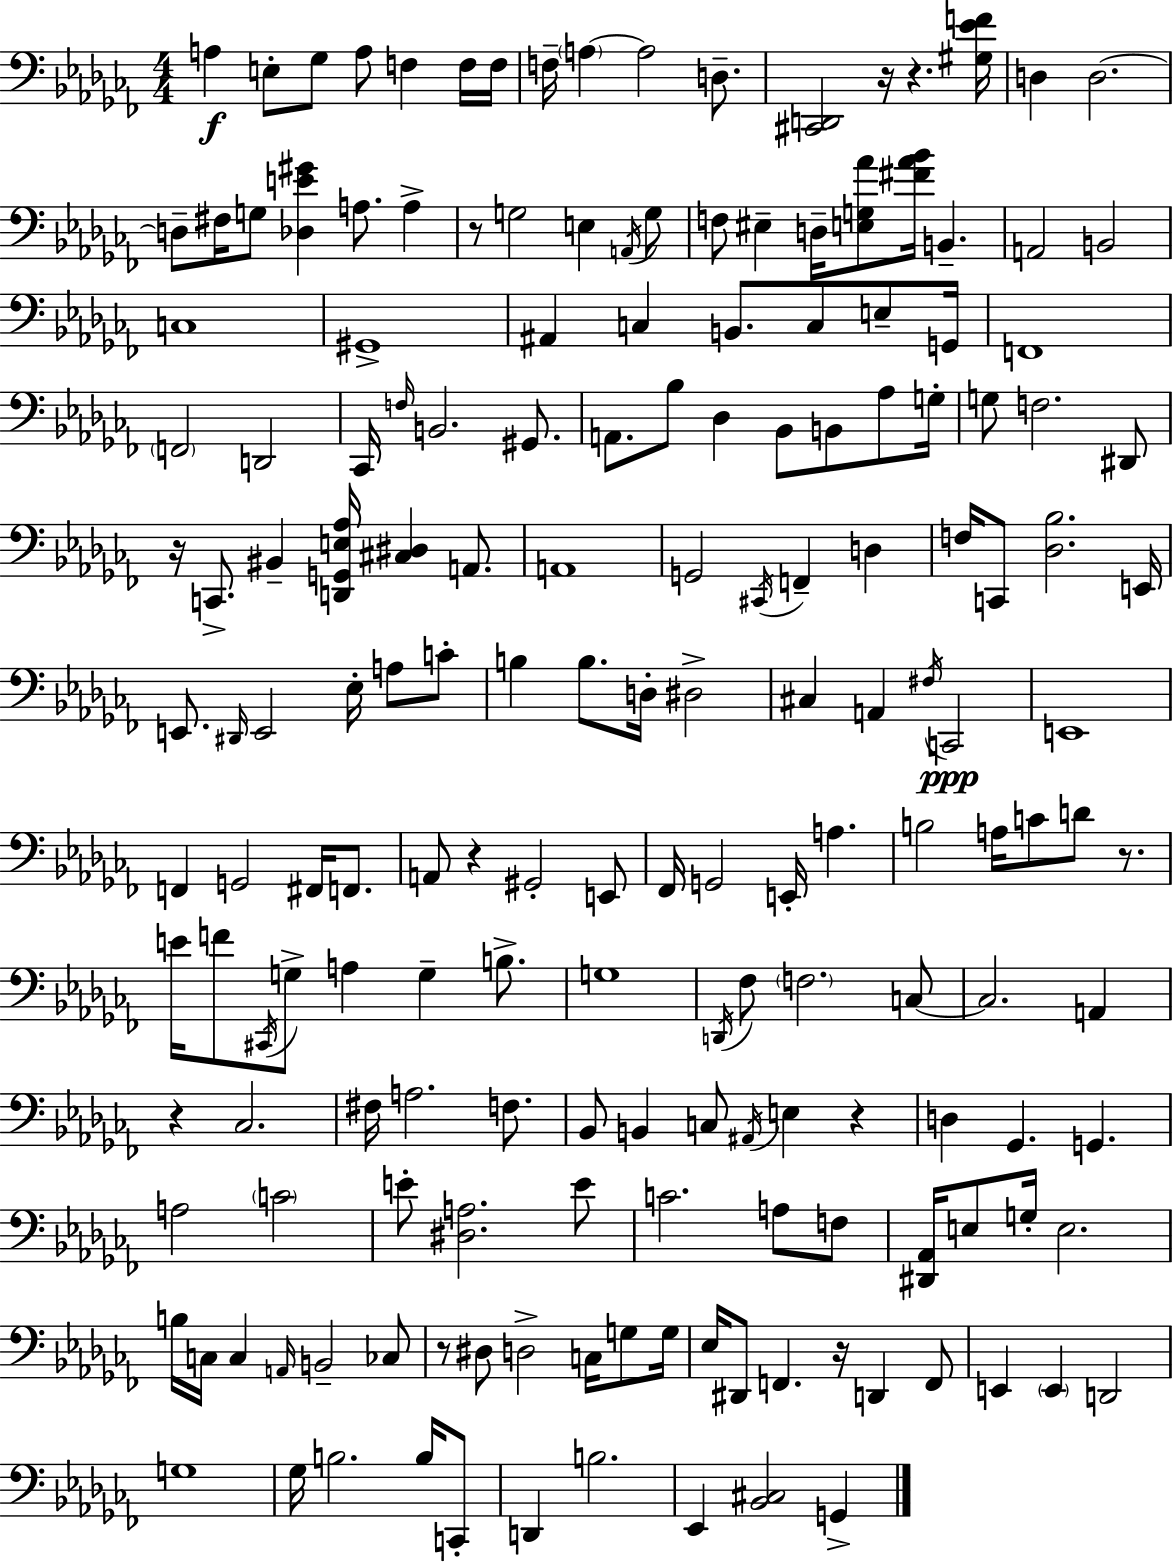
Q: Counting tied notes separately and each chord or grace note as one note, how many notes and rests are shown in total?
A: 179